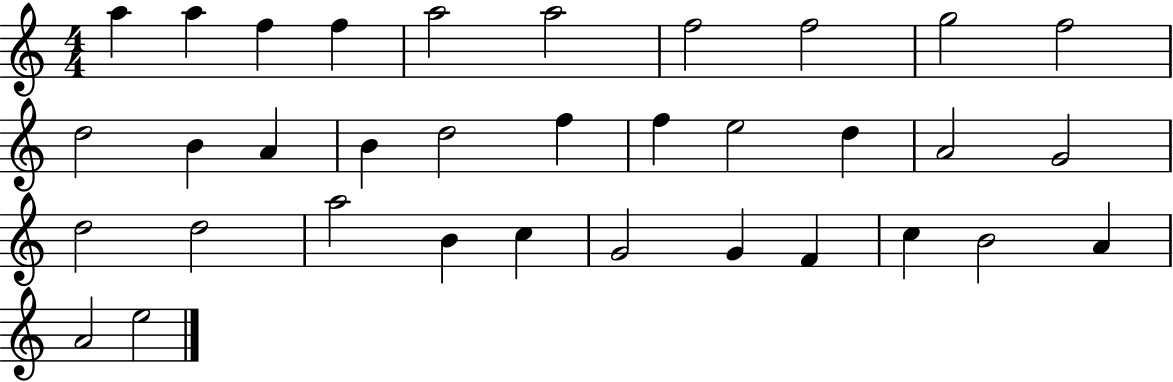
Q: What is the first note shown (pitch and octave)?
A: A5